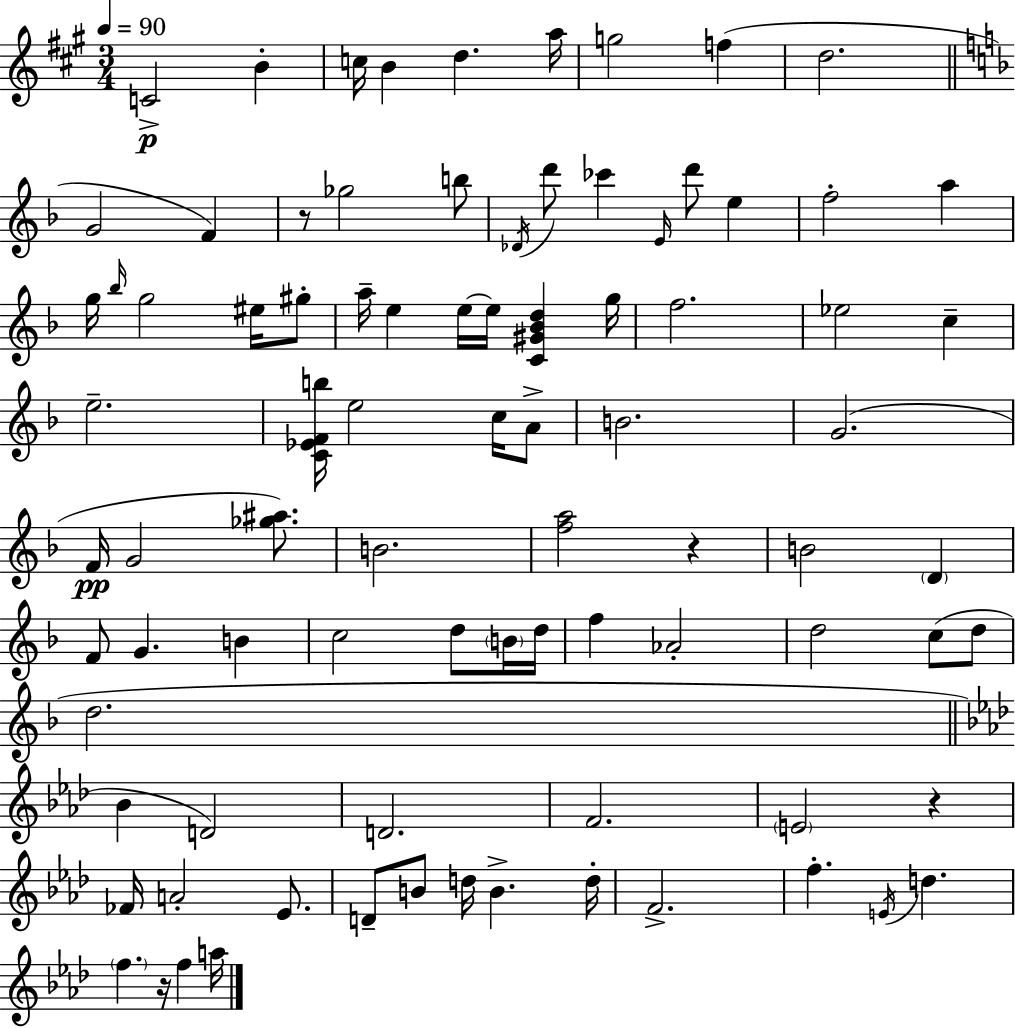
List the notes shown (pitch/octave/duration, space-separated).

C4/h B4/q C5/s B4/q D5/q. A5/s G5/h F5/q D5/h. G4/h F4/q R/e Gb5/h B5/e {Db4/s} D6/e Cb6/q {E4/s} D6/e E5/q F5/h A5/q G5/s {Bb5/s} G5/h E#5/s G#5/e A5/s E5/q E5/s E5/s [C4,G#4,Bb4,D5]/q G5/s F5/h. Eb5/h C5/q E5/h. [C4,Eb4,F4,B5]/s E5/h C5/s A4/e B4/h. G4/h. F4/s G4/h [Gb5,A#5]/e. B4/h. [F5,A5]/h R/q B4/h D4/q F4/e G4/q. B4/q C5/h D5/e B4/s D5/s F5/q Ab4/h D5/h C5/e D5/e D5/h. Bb4/q D4/h D4/h. F4/h. E4/h R/q Fb4/s A4/h Eb4/e. D4/e B4/e D5/s B4/q. D5/s F4/h. F5/q. {E4/s} D5/q. F5/q. R/s F5/q A5/s